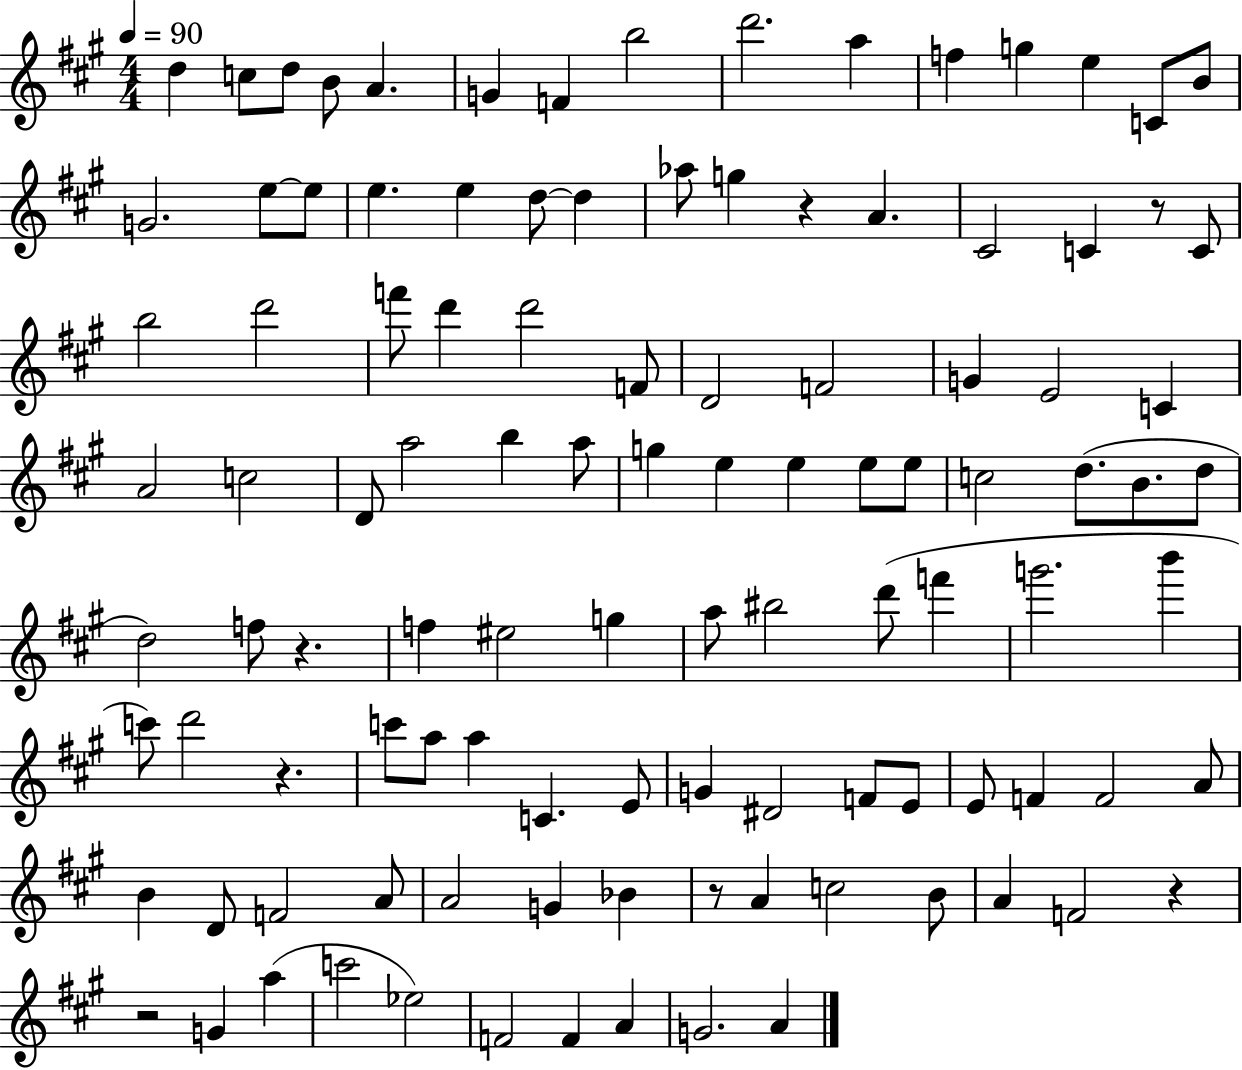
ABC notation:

X:1
T:
M:4/4
L:1/8
Q:1/4=90
K:A
d2 =c d B A3 | =G2 =F2 b4 | d'6 a2 | =f2 =g2 e2 =C B |
=G6 e- e | e3 e2 d- d2 | _a =g2 z2 =A3 | C4 =C2 z =C |
b4 d'4 | =f' d'2 d'4 =F | D4 =F4 | =G2 E4 =C2 |
A4 =c4 | D a4 b2 a | =g2 e2 e2 e e | =c4 (d3/2 B3/2 d |
d4) =f z3 | =f2 ^e4 =g2 | a ^b4 (d' =f'2 | =g'6 b'2 |
=c') d'4 z3 | =c' a a2 =C3 E | =G2 ^D4 =F E | E =F2 =F4 A |
B2 D =F4 A | A4 =G2 _B2 | z A2 =c4 B | A2 =F4 z2 |
z4 =G2 (a2 | =c'4 _e4) | =F4 =F2 A2 | =G6 A2 |]